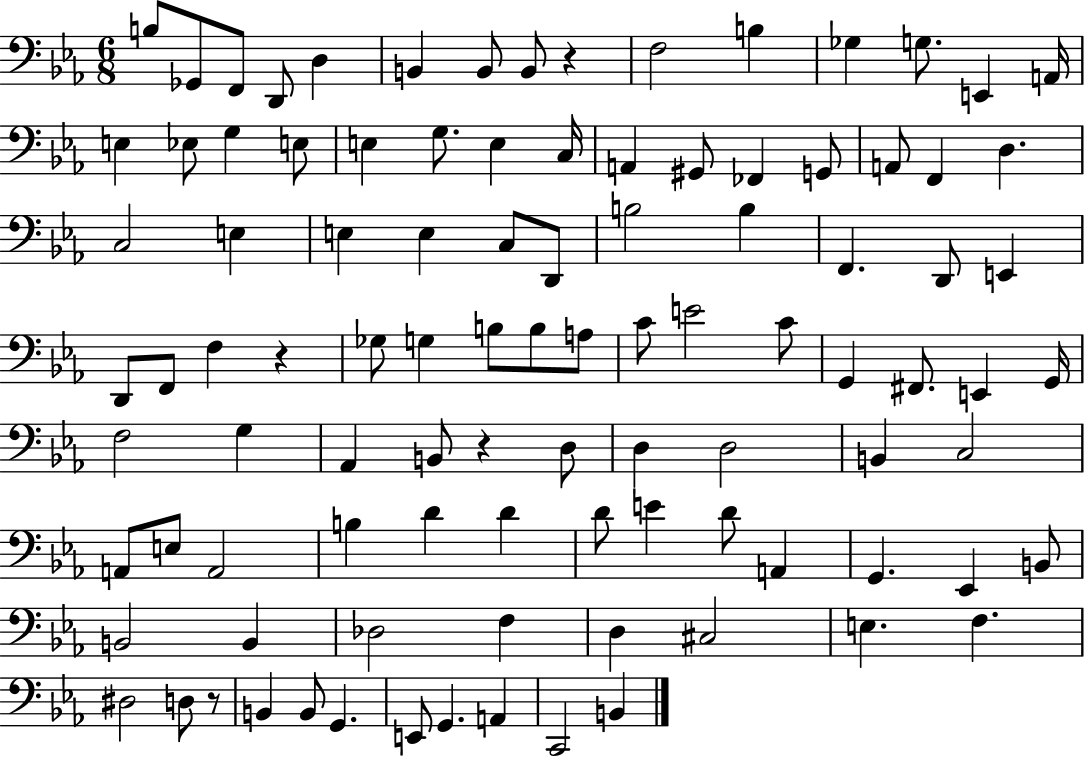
{
  \clef bass
  \numericTimeSignature
  \time 6/8
  \key ees \major
  b8 ges,8 f,8 d,8 d4 | b,4 b,8 b,8 r4 | f2 b4 | ges4 g8. e,4 a,16 | \break e4 ees8 g4 e8 | e4 g8. e4 c16 | a,4 gis,8 fes,4 g,8 | a,8 f,4 d4. | \break c2 e4 | e4 e4 c8 d,8 | b2 b4 | f,4. d,8 e,4 | \break d,8 f,8 f4 r4 | ges8 g4 b8 b8 a8 | c'8 e'2 c'8 | g,4 fis,8. e,4 g,16 | \break f2 g4 | aes,4 b,8 r4 d8 | d4 d2 | b,4 c2 | \break a,8 e8 a,2 | b4 d'4 d'4 | d'8 e'4 d'8 a,4 | g,4. ees,4 b,8 | \break b,2 b,4 | des2 f4 | d4 cis2 | e4. f4. | \break dis2 d8 r8 | b,4 b,8 g,4. | e,8 g,4. a,4 | c,2 b,4 | \break \bar "|."
}